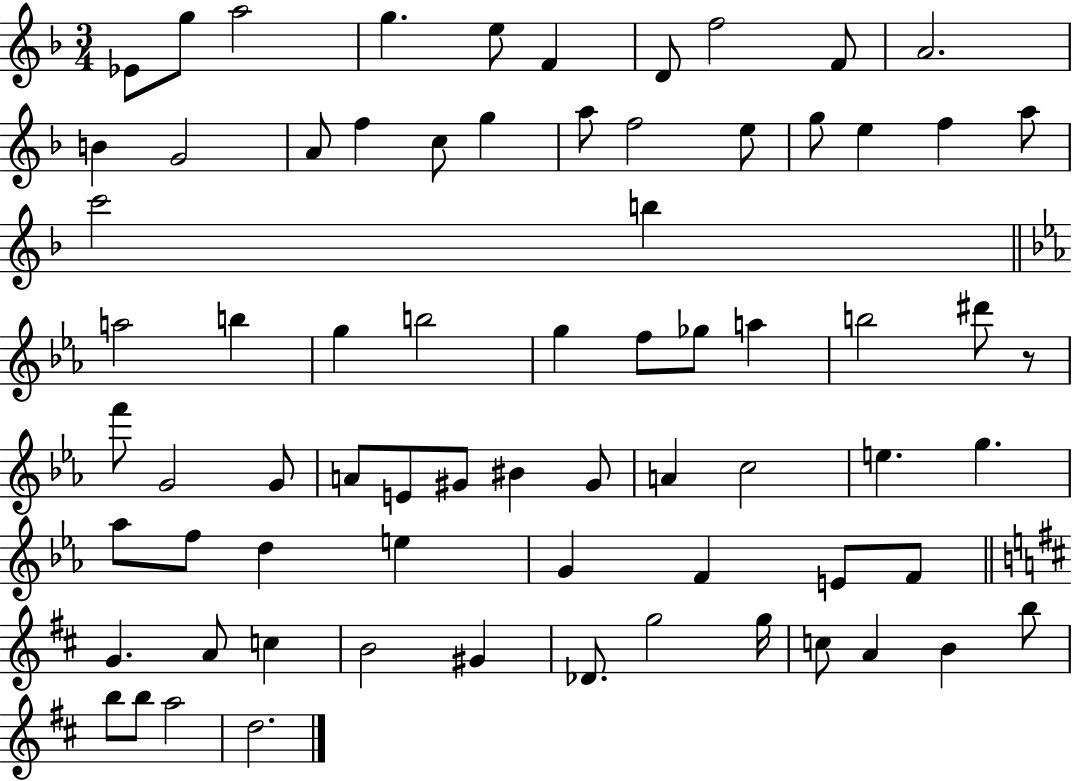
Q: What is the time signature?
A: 3/4